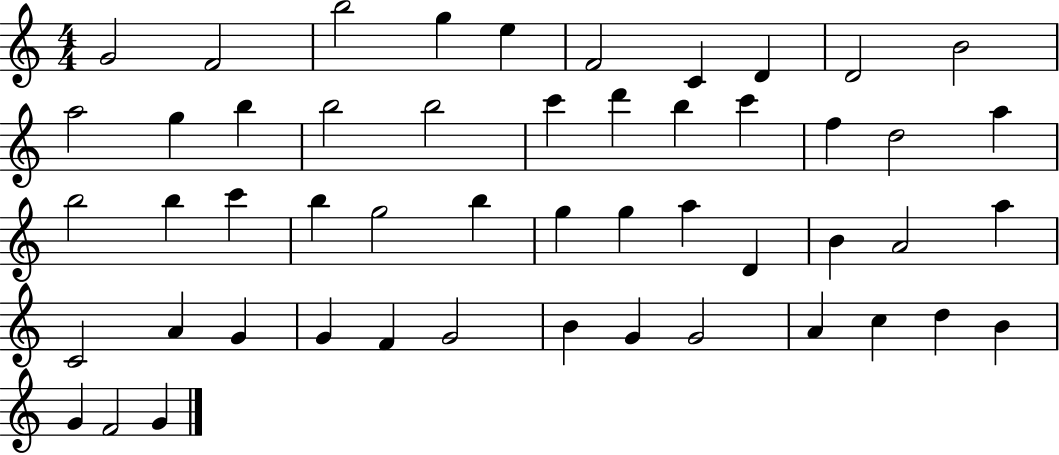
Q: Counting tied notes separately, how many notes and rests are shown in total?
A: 51